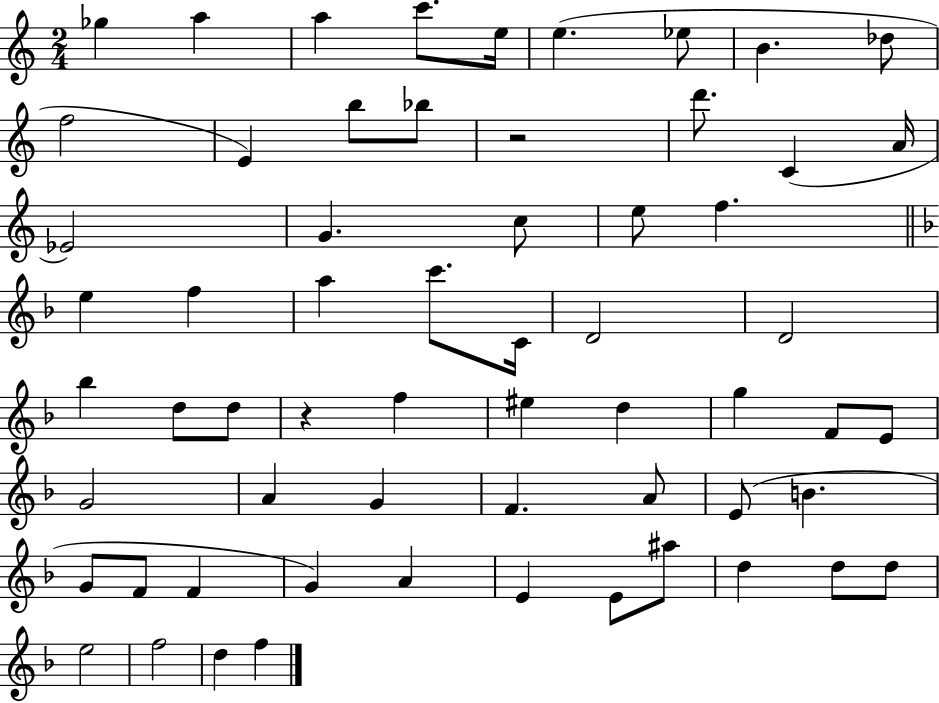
Gb5/q A5/q A5/q C6/e. E5/s E5/q. Eb5/e B4/q. Db5/e F5/h E4/q B5/e Bb5/e R/h D6/e. C4/q A4/s Eb4/h G4/q. C5/e E5/e F5/q. E5/q F5/q A5/q C6/e. C4/s D4/h D4/h Bb5/q D5/e D5/e R/q F5/q E#5/q D5/q G5/q F4/e E4/e G4/h A4/q G4/q F4/q. A4/e E4/e B4/q. G4/e F4/e F4/q G4/q A4/q E4/q E4/e A#5/e D5/q D5/e D5/e E5/h F5/h D5/q F5/q